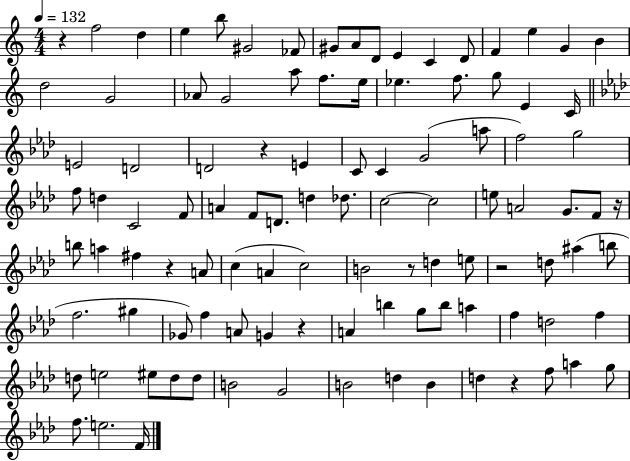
X:1
T:
M:4/4
L:1/8
Q:1/4=132
K:C
z2 f4 d2 | e2 b ^G4 _F | ^G A D E2 C2 D | F2 e2 G2 B2 |
d4 G4 | _A G4 =a f3/2 e/2 | _e3 f3/2 g =E2 C/2 ||
K:Fm
=E4 =D4 | =D4 z2 =E2 | C C2 (G4 =a | f4) g4 |
f =d2 C4 F | =A2 F =D3/2 =d2 _d3/2 | c4- c4 | =e =A4 G3/2 F z/2 |
=b =a2 ^f2 z2 =A | (c2 =A2 c4) | =B4 z =d2 =e | z4 =d (^a2 =b |
f6 ^g2 | _G) f2 =A =G2 z2 | =A2 =b2 g =b =a2 | f2 =d4 f2 |
=d =e4 ^e =d =d | =B4 G4 | =B4 =d2 =B2 | =d2 z2 f =a2 g |
f3/2 =e6 F/2 |]